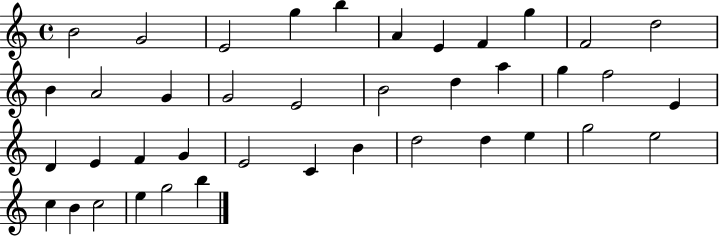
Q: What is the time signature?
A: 4/4